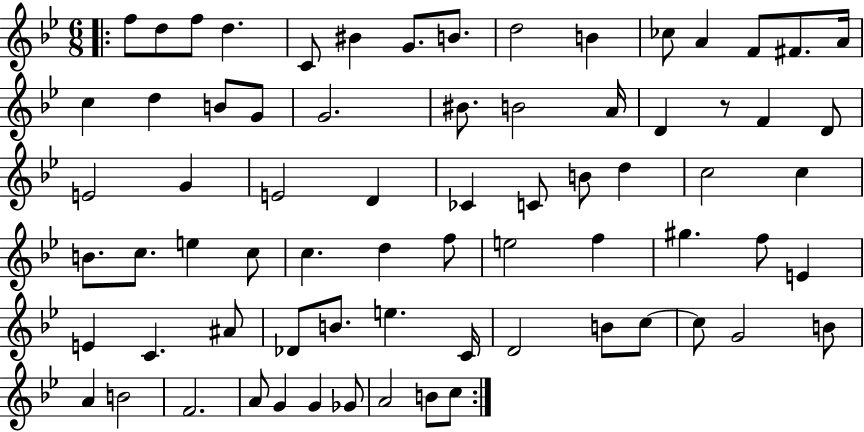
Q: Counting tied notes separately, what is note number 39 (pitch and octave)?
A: E5